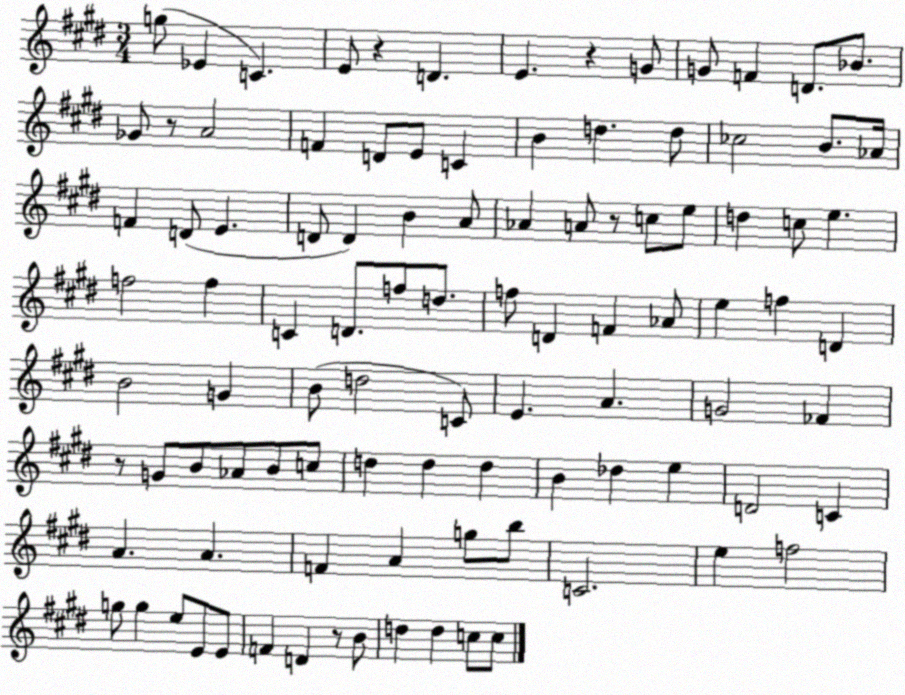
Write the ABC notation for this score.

X:1
T:
M:3/4
L:1/8
K:E
(=g _E2 =C3) | E z2 =D3 | E3 z2 =G | =G =F2 =D3/2 _B3/2 |
_G z A4 | =F2 =D E =C2 | B2 =d3 =d | _c4 B3/2 _A/2 |
=F2 (=D E3 | =D =D2) B2 A | _A2 =A z =c e | =d2 =c e3 |
=f4 =f2 | =C2 =D3/2 =f =d3/2 | =f =D2 =F2 _A | e2 =f2 =D2 |
B4 =G2 | (B =d4 =C) | E3 A3 | =G4 _F2 |
z =G B _A B =c | =d2 =d2 =d2 | B2 _d2 e2 | =D4 =C2 |
A3 A3 | =F2 A2 =g b | =C6 | e2 =f4 |
=g =g2 e E E | =F2 =D2 z B | =d2 =d2 =c =c |]